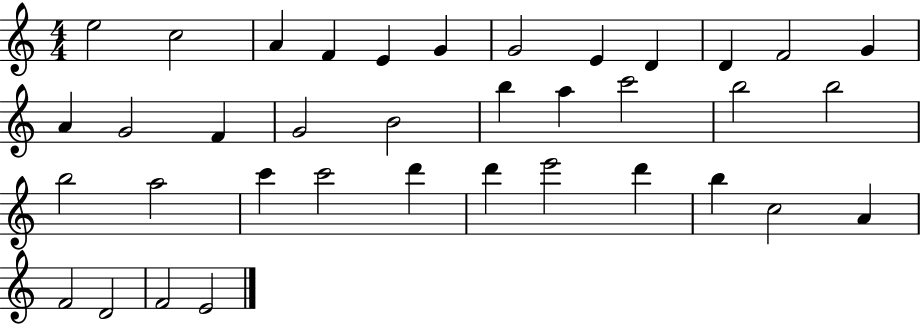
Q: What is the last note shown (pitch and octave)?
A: E4